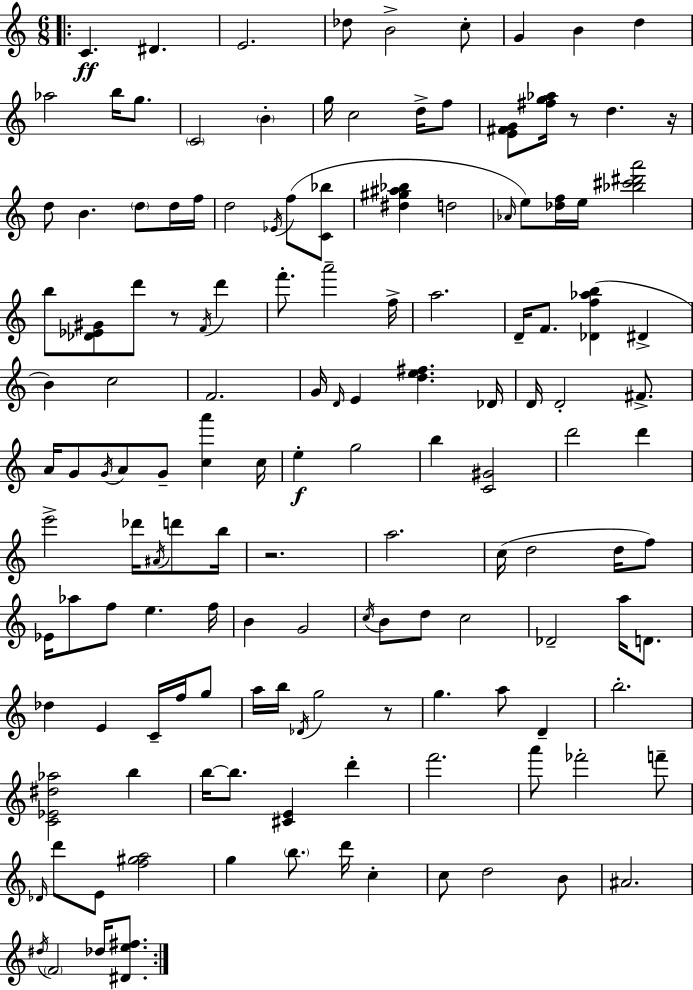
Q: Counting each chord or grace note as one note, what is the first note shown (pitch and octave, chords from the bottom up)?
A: C4